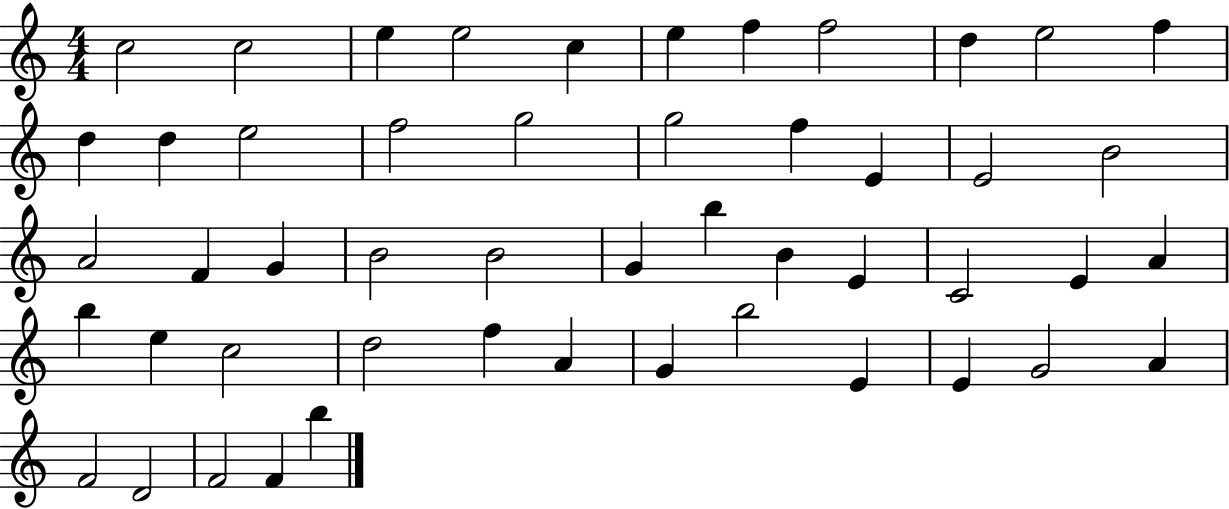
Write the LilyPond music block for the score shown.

{
  \clef treble
  \numericTimeSignature
  \time 4/4
  \key c \major
  c''2 c''2 | e''4 e''2 c''4 | e''4 f''4 f''2 | d''4 e''2 f''4 | \break d''4 d''4 e''2 | f''2 g''2 | g''2 f''4 e'4 | e'2 b'2 | \break a'2 f'4 g'4 | b'2 b'2 | g'4 b''4 b'4 e'4 | c'2 e'4 a'4 | \break b''4 e''4 c''2 | d''2 f''4 a'4 | g'4 b''2 e'4 | e'4 g'2 a'4 | \break f'2 d'2 | f'2 f'4 b''4 | \bar "|."
}